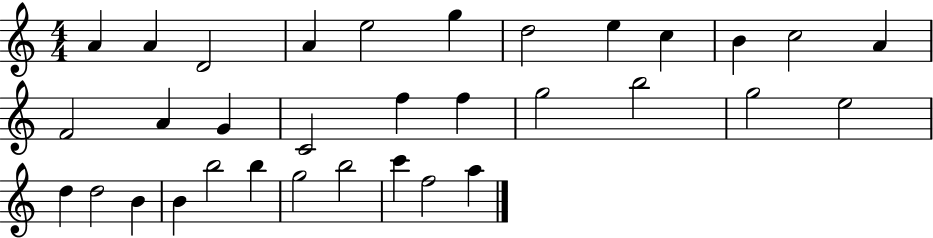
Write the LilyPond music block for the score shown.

{
  \clef treble
  \numericTimeSignature
  \time 4/4
  \key c \major
  a'4 a'4 d'2 | a'4 e''2 g''4 | d''2 e''4 c''4 | b'4 c''2 a'4 | \break f'2 a'4 g'4 | c'2 f''4 f''4 | g''2 b''2 | g''2 e''2 | \break d''4 d''2 b'4 | b'4 b''2 b''4 | g''2 b''2 | c'''4 f''2 a''4 | \break \bar "|."
}